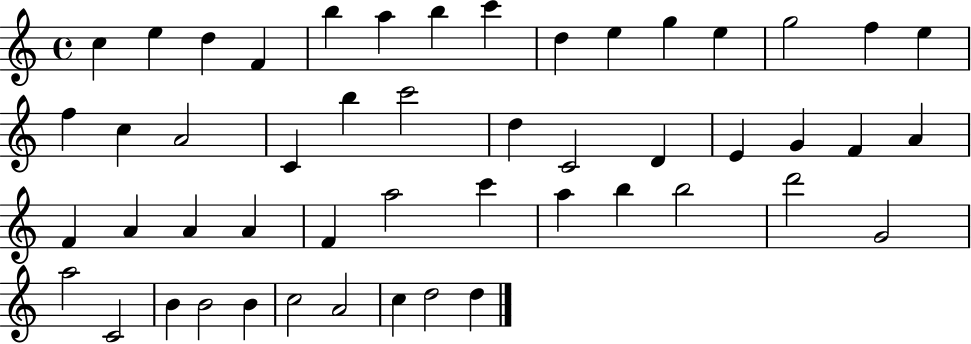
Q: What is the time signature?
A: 4/4